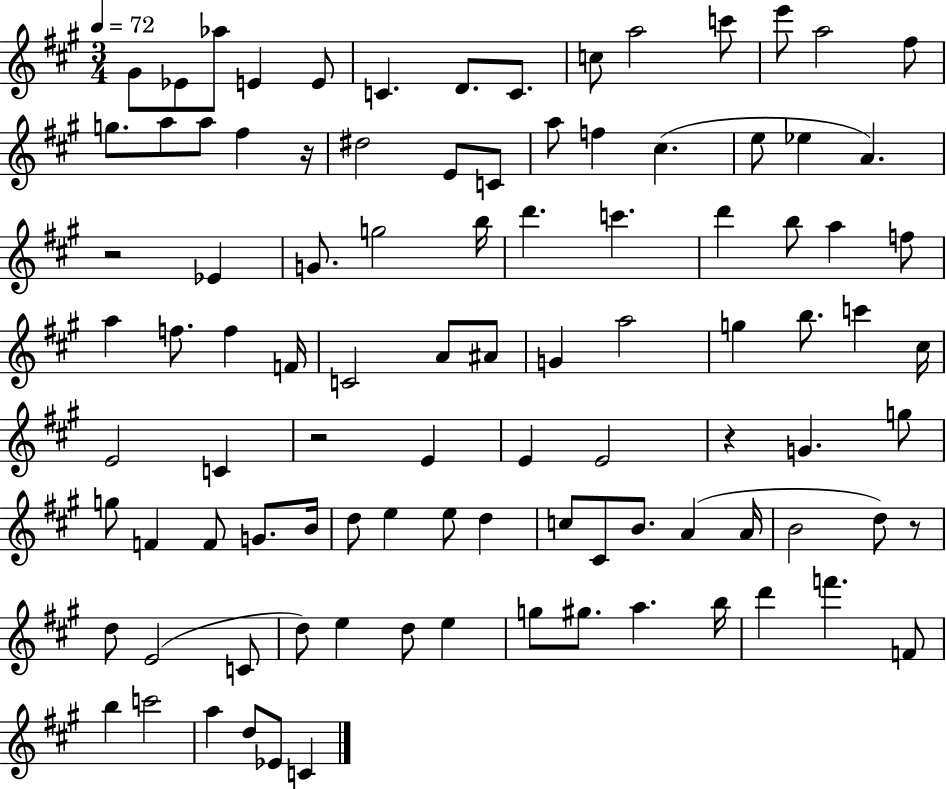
{
  \clef treble
  \numericTimeSignature
  \time 3/4
  \key a \major
  \tempo 4 = 72
  gis'8 ees'8 aes''8 e'4 e'8 | c'4. d'8. c'8. | c''8 a''2 c'''8 | e'''8 a''2 fis''8 | \break g''8. a''8 a''8 fis''4 r16 | dis''2 e'8 c'8 | a''8 f''4 cis''4.( | e''8 ees''4 a'4.) | \break r2 ees'4 | g'8. g''2 b''16 | d'''4. c'''4. | d'''4 b''8 a''4 f''8 | \break a''4 f''8. f''4 f'16 | c'2 a'8 ais'8 | g'4 a''2 | g''4 b''8. c'''4 cis''16 | \break e'2 c'4 | r2 e'4 | e'4 e'2 | r4 g'4. g''8 | \break g''8 f'4 f'8 g'8. b'16 | d''8 e''4 e''8 d''4 | c''8 cis'8 b'8. a'4( a'16 | b'2 d''8) r8 | \break d''8 e'2( c'8 | d''8) e''4 d''8 e''4 | g''8 gis''8. a''4. b''16 | d'''4 f'''4. f'8 | \break b''4 c'''2 | a''4 d''8 ees'8 c'4 | \bar "|."
}